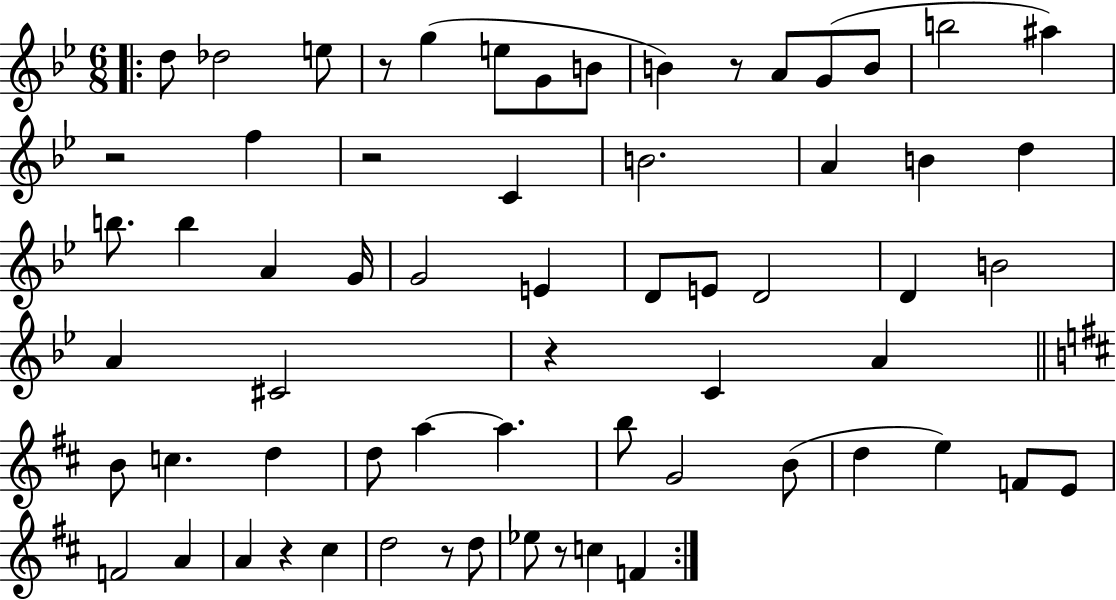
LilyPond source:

{
  \clef treble
  \numericTimeSignature
  \time 6/8
  \key bes \major
  \repeat volta 2 { \bar ".|:" d''8 des''2 e''8 | r8 g''4( e''8 g'8 b'8 | b'4) r8 a'8 g'8( b'8 | b''2 ais''4) | \break r2 f''4 | r2 c'4 | b'2. | a'4 b'4 d''4 | \break b''8. b''4 a'4 g'16 | g'2 e'4 | d'8 e'8 d'2 | d'4 b'2 | \break a'4 cis'2 | r4 c'4 a'4 | \bar "||" \break \key d \major b'8 c''4. d''4 | d''8 a''4~ a''4. | b''8 g'2 b'8( | d''4 e''4) f'8 e'8 | \break f'2 a'4 | a'4 r4 cis''4 | d''2 r8 d''8 | ees''8 r8 c''4 f'4 | \break }
}